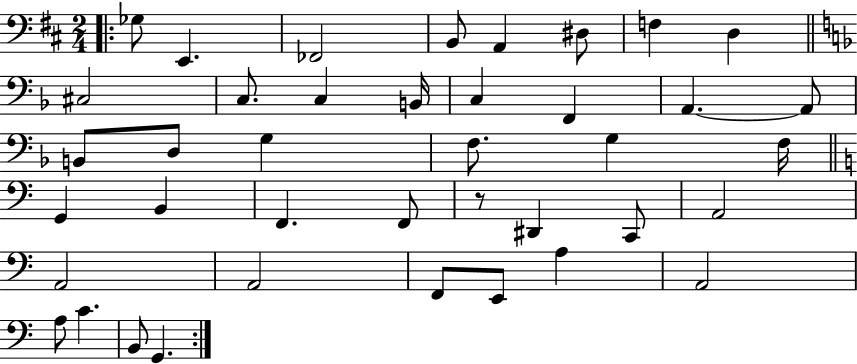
X:1
T:
M:2/4
L:1/8
K:D clef=bass
|: _G, E,,3 | _F,,4 | B,, A,,2 ^D, | =F,2 D,2 ||
K:F clef=bass
^C,4 | C,3/2 C,2 =B,,/2 | C,2 F,,2 | A,,3- A,, |
=B,, D, G,2 | F,3/2 G,2 F,/2 ||
K:Am clef=bass
G,,2 B,,2 | F,,3 F,, | z ^D,,2 C,, | A,,4 |
A,,4 | A,,4 | F,, E,, A,2 | A,,4 |
A, C3 | B,, G,,3 :|